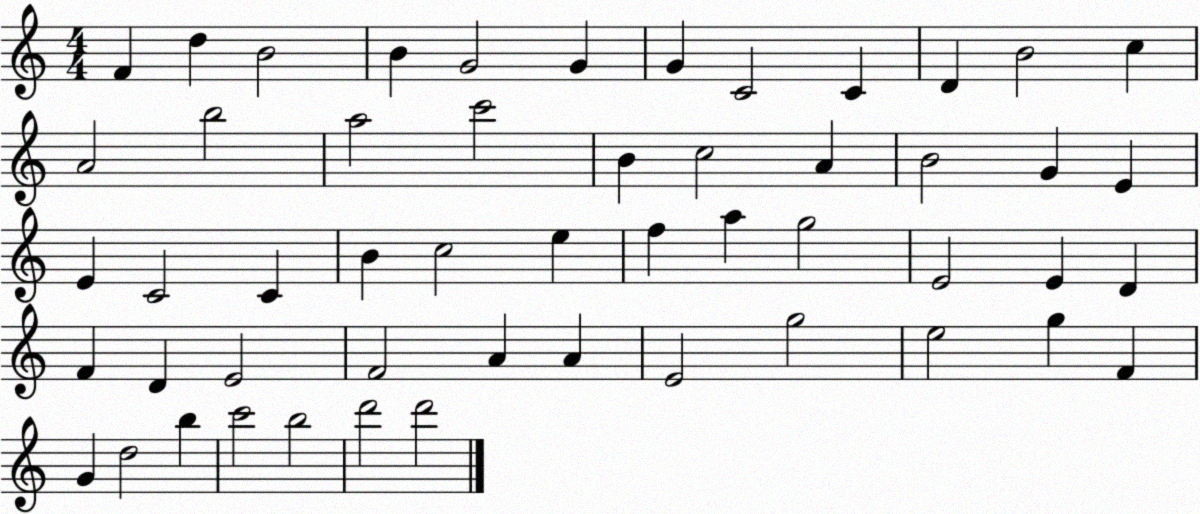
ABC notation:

X:1
T:
M:4/4
L:1/8
K:C
F2 d2 B4 | B2 G4 G2 | G2 C4 C2 | D2 B4 c2 |
A4 b4 | a4 c'4 | B2 c4 A2 | B4 G2 E2 |
E2 C4 C2 | B2 c4 e2 | f2 a2 g4 | E4 E2 D2 |
F2 D2 E4 | F4 A2 A2 | E4 g4 | e4 g2 F2 |
G2 d4 b2 | c'4 b4 | d'4 d'4 |]